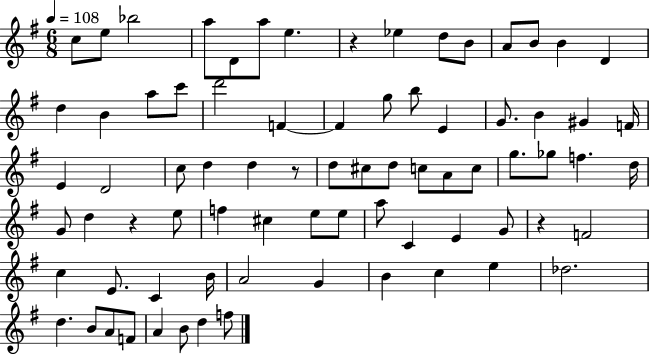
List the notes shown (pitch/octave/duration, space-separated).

C5/e E5/e Bb5/h A5/e D4/e A5/e E5/q. R/q Eb5/q D5/e B4/e A4/e B4/e B4/q D4/q D5/q B4/q A5/e C6/e D6/h F4/q F4/q G5/e B5/e E4/q G4/e. B4/q G#4/q F4/s E4/q D4/h C5/e D5/q D5/q R/e D5/e C#5/e D5/e C5/e A4/e C5/e G5/e. Gb5/e F5/q. D5/s G4/e D5/q R/q E5/e F5/q C#5/q E5/e E5/e A5/e C4/q E4/q G4/e R/q F4/h C5/q E4/e. C4/q B4/s A4/h G4/q B4/q C5/q E5/q Db5/h. D5/q. B4/e A4/e F4/e A4/q B4/e D5/q F5/e